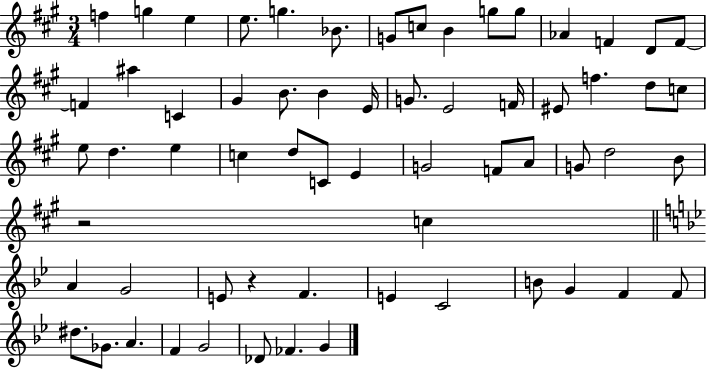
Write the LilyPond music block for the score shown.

{
  \clef treble
  \numericTimeSignature
  \time 3/4
  \key a \major
  f''4 g''4 e''4 | e''8. g''4. bes'8. | g'8 c''8 b'4 g''8 g''8 | aes'4 f'4 d'8 f'8~ | \break f'4 ais''4 c'4 | gis'4 b'8. b'4 e'16 | g'8. e'2 f'16 | eis'8 f''4. d''8 c''8 | \break e''8 d''4. e''4 | c''4 d''8 c'8 e'4 | g'2 f'8 a'8 | g'8 d''2 b'8 | \break r2 c''4 | \bar "||" \break \key bes \major a'4 g'2 | e'8 r4 f'4. | e'4 c'2 | b'8 g'4 f'4 f'8 | \break dis''8. ges'8. a'4. | f'4 g'2 | des'8 fes'4. g'4 | \bar "|."
}